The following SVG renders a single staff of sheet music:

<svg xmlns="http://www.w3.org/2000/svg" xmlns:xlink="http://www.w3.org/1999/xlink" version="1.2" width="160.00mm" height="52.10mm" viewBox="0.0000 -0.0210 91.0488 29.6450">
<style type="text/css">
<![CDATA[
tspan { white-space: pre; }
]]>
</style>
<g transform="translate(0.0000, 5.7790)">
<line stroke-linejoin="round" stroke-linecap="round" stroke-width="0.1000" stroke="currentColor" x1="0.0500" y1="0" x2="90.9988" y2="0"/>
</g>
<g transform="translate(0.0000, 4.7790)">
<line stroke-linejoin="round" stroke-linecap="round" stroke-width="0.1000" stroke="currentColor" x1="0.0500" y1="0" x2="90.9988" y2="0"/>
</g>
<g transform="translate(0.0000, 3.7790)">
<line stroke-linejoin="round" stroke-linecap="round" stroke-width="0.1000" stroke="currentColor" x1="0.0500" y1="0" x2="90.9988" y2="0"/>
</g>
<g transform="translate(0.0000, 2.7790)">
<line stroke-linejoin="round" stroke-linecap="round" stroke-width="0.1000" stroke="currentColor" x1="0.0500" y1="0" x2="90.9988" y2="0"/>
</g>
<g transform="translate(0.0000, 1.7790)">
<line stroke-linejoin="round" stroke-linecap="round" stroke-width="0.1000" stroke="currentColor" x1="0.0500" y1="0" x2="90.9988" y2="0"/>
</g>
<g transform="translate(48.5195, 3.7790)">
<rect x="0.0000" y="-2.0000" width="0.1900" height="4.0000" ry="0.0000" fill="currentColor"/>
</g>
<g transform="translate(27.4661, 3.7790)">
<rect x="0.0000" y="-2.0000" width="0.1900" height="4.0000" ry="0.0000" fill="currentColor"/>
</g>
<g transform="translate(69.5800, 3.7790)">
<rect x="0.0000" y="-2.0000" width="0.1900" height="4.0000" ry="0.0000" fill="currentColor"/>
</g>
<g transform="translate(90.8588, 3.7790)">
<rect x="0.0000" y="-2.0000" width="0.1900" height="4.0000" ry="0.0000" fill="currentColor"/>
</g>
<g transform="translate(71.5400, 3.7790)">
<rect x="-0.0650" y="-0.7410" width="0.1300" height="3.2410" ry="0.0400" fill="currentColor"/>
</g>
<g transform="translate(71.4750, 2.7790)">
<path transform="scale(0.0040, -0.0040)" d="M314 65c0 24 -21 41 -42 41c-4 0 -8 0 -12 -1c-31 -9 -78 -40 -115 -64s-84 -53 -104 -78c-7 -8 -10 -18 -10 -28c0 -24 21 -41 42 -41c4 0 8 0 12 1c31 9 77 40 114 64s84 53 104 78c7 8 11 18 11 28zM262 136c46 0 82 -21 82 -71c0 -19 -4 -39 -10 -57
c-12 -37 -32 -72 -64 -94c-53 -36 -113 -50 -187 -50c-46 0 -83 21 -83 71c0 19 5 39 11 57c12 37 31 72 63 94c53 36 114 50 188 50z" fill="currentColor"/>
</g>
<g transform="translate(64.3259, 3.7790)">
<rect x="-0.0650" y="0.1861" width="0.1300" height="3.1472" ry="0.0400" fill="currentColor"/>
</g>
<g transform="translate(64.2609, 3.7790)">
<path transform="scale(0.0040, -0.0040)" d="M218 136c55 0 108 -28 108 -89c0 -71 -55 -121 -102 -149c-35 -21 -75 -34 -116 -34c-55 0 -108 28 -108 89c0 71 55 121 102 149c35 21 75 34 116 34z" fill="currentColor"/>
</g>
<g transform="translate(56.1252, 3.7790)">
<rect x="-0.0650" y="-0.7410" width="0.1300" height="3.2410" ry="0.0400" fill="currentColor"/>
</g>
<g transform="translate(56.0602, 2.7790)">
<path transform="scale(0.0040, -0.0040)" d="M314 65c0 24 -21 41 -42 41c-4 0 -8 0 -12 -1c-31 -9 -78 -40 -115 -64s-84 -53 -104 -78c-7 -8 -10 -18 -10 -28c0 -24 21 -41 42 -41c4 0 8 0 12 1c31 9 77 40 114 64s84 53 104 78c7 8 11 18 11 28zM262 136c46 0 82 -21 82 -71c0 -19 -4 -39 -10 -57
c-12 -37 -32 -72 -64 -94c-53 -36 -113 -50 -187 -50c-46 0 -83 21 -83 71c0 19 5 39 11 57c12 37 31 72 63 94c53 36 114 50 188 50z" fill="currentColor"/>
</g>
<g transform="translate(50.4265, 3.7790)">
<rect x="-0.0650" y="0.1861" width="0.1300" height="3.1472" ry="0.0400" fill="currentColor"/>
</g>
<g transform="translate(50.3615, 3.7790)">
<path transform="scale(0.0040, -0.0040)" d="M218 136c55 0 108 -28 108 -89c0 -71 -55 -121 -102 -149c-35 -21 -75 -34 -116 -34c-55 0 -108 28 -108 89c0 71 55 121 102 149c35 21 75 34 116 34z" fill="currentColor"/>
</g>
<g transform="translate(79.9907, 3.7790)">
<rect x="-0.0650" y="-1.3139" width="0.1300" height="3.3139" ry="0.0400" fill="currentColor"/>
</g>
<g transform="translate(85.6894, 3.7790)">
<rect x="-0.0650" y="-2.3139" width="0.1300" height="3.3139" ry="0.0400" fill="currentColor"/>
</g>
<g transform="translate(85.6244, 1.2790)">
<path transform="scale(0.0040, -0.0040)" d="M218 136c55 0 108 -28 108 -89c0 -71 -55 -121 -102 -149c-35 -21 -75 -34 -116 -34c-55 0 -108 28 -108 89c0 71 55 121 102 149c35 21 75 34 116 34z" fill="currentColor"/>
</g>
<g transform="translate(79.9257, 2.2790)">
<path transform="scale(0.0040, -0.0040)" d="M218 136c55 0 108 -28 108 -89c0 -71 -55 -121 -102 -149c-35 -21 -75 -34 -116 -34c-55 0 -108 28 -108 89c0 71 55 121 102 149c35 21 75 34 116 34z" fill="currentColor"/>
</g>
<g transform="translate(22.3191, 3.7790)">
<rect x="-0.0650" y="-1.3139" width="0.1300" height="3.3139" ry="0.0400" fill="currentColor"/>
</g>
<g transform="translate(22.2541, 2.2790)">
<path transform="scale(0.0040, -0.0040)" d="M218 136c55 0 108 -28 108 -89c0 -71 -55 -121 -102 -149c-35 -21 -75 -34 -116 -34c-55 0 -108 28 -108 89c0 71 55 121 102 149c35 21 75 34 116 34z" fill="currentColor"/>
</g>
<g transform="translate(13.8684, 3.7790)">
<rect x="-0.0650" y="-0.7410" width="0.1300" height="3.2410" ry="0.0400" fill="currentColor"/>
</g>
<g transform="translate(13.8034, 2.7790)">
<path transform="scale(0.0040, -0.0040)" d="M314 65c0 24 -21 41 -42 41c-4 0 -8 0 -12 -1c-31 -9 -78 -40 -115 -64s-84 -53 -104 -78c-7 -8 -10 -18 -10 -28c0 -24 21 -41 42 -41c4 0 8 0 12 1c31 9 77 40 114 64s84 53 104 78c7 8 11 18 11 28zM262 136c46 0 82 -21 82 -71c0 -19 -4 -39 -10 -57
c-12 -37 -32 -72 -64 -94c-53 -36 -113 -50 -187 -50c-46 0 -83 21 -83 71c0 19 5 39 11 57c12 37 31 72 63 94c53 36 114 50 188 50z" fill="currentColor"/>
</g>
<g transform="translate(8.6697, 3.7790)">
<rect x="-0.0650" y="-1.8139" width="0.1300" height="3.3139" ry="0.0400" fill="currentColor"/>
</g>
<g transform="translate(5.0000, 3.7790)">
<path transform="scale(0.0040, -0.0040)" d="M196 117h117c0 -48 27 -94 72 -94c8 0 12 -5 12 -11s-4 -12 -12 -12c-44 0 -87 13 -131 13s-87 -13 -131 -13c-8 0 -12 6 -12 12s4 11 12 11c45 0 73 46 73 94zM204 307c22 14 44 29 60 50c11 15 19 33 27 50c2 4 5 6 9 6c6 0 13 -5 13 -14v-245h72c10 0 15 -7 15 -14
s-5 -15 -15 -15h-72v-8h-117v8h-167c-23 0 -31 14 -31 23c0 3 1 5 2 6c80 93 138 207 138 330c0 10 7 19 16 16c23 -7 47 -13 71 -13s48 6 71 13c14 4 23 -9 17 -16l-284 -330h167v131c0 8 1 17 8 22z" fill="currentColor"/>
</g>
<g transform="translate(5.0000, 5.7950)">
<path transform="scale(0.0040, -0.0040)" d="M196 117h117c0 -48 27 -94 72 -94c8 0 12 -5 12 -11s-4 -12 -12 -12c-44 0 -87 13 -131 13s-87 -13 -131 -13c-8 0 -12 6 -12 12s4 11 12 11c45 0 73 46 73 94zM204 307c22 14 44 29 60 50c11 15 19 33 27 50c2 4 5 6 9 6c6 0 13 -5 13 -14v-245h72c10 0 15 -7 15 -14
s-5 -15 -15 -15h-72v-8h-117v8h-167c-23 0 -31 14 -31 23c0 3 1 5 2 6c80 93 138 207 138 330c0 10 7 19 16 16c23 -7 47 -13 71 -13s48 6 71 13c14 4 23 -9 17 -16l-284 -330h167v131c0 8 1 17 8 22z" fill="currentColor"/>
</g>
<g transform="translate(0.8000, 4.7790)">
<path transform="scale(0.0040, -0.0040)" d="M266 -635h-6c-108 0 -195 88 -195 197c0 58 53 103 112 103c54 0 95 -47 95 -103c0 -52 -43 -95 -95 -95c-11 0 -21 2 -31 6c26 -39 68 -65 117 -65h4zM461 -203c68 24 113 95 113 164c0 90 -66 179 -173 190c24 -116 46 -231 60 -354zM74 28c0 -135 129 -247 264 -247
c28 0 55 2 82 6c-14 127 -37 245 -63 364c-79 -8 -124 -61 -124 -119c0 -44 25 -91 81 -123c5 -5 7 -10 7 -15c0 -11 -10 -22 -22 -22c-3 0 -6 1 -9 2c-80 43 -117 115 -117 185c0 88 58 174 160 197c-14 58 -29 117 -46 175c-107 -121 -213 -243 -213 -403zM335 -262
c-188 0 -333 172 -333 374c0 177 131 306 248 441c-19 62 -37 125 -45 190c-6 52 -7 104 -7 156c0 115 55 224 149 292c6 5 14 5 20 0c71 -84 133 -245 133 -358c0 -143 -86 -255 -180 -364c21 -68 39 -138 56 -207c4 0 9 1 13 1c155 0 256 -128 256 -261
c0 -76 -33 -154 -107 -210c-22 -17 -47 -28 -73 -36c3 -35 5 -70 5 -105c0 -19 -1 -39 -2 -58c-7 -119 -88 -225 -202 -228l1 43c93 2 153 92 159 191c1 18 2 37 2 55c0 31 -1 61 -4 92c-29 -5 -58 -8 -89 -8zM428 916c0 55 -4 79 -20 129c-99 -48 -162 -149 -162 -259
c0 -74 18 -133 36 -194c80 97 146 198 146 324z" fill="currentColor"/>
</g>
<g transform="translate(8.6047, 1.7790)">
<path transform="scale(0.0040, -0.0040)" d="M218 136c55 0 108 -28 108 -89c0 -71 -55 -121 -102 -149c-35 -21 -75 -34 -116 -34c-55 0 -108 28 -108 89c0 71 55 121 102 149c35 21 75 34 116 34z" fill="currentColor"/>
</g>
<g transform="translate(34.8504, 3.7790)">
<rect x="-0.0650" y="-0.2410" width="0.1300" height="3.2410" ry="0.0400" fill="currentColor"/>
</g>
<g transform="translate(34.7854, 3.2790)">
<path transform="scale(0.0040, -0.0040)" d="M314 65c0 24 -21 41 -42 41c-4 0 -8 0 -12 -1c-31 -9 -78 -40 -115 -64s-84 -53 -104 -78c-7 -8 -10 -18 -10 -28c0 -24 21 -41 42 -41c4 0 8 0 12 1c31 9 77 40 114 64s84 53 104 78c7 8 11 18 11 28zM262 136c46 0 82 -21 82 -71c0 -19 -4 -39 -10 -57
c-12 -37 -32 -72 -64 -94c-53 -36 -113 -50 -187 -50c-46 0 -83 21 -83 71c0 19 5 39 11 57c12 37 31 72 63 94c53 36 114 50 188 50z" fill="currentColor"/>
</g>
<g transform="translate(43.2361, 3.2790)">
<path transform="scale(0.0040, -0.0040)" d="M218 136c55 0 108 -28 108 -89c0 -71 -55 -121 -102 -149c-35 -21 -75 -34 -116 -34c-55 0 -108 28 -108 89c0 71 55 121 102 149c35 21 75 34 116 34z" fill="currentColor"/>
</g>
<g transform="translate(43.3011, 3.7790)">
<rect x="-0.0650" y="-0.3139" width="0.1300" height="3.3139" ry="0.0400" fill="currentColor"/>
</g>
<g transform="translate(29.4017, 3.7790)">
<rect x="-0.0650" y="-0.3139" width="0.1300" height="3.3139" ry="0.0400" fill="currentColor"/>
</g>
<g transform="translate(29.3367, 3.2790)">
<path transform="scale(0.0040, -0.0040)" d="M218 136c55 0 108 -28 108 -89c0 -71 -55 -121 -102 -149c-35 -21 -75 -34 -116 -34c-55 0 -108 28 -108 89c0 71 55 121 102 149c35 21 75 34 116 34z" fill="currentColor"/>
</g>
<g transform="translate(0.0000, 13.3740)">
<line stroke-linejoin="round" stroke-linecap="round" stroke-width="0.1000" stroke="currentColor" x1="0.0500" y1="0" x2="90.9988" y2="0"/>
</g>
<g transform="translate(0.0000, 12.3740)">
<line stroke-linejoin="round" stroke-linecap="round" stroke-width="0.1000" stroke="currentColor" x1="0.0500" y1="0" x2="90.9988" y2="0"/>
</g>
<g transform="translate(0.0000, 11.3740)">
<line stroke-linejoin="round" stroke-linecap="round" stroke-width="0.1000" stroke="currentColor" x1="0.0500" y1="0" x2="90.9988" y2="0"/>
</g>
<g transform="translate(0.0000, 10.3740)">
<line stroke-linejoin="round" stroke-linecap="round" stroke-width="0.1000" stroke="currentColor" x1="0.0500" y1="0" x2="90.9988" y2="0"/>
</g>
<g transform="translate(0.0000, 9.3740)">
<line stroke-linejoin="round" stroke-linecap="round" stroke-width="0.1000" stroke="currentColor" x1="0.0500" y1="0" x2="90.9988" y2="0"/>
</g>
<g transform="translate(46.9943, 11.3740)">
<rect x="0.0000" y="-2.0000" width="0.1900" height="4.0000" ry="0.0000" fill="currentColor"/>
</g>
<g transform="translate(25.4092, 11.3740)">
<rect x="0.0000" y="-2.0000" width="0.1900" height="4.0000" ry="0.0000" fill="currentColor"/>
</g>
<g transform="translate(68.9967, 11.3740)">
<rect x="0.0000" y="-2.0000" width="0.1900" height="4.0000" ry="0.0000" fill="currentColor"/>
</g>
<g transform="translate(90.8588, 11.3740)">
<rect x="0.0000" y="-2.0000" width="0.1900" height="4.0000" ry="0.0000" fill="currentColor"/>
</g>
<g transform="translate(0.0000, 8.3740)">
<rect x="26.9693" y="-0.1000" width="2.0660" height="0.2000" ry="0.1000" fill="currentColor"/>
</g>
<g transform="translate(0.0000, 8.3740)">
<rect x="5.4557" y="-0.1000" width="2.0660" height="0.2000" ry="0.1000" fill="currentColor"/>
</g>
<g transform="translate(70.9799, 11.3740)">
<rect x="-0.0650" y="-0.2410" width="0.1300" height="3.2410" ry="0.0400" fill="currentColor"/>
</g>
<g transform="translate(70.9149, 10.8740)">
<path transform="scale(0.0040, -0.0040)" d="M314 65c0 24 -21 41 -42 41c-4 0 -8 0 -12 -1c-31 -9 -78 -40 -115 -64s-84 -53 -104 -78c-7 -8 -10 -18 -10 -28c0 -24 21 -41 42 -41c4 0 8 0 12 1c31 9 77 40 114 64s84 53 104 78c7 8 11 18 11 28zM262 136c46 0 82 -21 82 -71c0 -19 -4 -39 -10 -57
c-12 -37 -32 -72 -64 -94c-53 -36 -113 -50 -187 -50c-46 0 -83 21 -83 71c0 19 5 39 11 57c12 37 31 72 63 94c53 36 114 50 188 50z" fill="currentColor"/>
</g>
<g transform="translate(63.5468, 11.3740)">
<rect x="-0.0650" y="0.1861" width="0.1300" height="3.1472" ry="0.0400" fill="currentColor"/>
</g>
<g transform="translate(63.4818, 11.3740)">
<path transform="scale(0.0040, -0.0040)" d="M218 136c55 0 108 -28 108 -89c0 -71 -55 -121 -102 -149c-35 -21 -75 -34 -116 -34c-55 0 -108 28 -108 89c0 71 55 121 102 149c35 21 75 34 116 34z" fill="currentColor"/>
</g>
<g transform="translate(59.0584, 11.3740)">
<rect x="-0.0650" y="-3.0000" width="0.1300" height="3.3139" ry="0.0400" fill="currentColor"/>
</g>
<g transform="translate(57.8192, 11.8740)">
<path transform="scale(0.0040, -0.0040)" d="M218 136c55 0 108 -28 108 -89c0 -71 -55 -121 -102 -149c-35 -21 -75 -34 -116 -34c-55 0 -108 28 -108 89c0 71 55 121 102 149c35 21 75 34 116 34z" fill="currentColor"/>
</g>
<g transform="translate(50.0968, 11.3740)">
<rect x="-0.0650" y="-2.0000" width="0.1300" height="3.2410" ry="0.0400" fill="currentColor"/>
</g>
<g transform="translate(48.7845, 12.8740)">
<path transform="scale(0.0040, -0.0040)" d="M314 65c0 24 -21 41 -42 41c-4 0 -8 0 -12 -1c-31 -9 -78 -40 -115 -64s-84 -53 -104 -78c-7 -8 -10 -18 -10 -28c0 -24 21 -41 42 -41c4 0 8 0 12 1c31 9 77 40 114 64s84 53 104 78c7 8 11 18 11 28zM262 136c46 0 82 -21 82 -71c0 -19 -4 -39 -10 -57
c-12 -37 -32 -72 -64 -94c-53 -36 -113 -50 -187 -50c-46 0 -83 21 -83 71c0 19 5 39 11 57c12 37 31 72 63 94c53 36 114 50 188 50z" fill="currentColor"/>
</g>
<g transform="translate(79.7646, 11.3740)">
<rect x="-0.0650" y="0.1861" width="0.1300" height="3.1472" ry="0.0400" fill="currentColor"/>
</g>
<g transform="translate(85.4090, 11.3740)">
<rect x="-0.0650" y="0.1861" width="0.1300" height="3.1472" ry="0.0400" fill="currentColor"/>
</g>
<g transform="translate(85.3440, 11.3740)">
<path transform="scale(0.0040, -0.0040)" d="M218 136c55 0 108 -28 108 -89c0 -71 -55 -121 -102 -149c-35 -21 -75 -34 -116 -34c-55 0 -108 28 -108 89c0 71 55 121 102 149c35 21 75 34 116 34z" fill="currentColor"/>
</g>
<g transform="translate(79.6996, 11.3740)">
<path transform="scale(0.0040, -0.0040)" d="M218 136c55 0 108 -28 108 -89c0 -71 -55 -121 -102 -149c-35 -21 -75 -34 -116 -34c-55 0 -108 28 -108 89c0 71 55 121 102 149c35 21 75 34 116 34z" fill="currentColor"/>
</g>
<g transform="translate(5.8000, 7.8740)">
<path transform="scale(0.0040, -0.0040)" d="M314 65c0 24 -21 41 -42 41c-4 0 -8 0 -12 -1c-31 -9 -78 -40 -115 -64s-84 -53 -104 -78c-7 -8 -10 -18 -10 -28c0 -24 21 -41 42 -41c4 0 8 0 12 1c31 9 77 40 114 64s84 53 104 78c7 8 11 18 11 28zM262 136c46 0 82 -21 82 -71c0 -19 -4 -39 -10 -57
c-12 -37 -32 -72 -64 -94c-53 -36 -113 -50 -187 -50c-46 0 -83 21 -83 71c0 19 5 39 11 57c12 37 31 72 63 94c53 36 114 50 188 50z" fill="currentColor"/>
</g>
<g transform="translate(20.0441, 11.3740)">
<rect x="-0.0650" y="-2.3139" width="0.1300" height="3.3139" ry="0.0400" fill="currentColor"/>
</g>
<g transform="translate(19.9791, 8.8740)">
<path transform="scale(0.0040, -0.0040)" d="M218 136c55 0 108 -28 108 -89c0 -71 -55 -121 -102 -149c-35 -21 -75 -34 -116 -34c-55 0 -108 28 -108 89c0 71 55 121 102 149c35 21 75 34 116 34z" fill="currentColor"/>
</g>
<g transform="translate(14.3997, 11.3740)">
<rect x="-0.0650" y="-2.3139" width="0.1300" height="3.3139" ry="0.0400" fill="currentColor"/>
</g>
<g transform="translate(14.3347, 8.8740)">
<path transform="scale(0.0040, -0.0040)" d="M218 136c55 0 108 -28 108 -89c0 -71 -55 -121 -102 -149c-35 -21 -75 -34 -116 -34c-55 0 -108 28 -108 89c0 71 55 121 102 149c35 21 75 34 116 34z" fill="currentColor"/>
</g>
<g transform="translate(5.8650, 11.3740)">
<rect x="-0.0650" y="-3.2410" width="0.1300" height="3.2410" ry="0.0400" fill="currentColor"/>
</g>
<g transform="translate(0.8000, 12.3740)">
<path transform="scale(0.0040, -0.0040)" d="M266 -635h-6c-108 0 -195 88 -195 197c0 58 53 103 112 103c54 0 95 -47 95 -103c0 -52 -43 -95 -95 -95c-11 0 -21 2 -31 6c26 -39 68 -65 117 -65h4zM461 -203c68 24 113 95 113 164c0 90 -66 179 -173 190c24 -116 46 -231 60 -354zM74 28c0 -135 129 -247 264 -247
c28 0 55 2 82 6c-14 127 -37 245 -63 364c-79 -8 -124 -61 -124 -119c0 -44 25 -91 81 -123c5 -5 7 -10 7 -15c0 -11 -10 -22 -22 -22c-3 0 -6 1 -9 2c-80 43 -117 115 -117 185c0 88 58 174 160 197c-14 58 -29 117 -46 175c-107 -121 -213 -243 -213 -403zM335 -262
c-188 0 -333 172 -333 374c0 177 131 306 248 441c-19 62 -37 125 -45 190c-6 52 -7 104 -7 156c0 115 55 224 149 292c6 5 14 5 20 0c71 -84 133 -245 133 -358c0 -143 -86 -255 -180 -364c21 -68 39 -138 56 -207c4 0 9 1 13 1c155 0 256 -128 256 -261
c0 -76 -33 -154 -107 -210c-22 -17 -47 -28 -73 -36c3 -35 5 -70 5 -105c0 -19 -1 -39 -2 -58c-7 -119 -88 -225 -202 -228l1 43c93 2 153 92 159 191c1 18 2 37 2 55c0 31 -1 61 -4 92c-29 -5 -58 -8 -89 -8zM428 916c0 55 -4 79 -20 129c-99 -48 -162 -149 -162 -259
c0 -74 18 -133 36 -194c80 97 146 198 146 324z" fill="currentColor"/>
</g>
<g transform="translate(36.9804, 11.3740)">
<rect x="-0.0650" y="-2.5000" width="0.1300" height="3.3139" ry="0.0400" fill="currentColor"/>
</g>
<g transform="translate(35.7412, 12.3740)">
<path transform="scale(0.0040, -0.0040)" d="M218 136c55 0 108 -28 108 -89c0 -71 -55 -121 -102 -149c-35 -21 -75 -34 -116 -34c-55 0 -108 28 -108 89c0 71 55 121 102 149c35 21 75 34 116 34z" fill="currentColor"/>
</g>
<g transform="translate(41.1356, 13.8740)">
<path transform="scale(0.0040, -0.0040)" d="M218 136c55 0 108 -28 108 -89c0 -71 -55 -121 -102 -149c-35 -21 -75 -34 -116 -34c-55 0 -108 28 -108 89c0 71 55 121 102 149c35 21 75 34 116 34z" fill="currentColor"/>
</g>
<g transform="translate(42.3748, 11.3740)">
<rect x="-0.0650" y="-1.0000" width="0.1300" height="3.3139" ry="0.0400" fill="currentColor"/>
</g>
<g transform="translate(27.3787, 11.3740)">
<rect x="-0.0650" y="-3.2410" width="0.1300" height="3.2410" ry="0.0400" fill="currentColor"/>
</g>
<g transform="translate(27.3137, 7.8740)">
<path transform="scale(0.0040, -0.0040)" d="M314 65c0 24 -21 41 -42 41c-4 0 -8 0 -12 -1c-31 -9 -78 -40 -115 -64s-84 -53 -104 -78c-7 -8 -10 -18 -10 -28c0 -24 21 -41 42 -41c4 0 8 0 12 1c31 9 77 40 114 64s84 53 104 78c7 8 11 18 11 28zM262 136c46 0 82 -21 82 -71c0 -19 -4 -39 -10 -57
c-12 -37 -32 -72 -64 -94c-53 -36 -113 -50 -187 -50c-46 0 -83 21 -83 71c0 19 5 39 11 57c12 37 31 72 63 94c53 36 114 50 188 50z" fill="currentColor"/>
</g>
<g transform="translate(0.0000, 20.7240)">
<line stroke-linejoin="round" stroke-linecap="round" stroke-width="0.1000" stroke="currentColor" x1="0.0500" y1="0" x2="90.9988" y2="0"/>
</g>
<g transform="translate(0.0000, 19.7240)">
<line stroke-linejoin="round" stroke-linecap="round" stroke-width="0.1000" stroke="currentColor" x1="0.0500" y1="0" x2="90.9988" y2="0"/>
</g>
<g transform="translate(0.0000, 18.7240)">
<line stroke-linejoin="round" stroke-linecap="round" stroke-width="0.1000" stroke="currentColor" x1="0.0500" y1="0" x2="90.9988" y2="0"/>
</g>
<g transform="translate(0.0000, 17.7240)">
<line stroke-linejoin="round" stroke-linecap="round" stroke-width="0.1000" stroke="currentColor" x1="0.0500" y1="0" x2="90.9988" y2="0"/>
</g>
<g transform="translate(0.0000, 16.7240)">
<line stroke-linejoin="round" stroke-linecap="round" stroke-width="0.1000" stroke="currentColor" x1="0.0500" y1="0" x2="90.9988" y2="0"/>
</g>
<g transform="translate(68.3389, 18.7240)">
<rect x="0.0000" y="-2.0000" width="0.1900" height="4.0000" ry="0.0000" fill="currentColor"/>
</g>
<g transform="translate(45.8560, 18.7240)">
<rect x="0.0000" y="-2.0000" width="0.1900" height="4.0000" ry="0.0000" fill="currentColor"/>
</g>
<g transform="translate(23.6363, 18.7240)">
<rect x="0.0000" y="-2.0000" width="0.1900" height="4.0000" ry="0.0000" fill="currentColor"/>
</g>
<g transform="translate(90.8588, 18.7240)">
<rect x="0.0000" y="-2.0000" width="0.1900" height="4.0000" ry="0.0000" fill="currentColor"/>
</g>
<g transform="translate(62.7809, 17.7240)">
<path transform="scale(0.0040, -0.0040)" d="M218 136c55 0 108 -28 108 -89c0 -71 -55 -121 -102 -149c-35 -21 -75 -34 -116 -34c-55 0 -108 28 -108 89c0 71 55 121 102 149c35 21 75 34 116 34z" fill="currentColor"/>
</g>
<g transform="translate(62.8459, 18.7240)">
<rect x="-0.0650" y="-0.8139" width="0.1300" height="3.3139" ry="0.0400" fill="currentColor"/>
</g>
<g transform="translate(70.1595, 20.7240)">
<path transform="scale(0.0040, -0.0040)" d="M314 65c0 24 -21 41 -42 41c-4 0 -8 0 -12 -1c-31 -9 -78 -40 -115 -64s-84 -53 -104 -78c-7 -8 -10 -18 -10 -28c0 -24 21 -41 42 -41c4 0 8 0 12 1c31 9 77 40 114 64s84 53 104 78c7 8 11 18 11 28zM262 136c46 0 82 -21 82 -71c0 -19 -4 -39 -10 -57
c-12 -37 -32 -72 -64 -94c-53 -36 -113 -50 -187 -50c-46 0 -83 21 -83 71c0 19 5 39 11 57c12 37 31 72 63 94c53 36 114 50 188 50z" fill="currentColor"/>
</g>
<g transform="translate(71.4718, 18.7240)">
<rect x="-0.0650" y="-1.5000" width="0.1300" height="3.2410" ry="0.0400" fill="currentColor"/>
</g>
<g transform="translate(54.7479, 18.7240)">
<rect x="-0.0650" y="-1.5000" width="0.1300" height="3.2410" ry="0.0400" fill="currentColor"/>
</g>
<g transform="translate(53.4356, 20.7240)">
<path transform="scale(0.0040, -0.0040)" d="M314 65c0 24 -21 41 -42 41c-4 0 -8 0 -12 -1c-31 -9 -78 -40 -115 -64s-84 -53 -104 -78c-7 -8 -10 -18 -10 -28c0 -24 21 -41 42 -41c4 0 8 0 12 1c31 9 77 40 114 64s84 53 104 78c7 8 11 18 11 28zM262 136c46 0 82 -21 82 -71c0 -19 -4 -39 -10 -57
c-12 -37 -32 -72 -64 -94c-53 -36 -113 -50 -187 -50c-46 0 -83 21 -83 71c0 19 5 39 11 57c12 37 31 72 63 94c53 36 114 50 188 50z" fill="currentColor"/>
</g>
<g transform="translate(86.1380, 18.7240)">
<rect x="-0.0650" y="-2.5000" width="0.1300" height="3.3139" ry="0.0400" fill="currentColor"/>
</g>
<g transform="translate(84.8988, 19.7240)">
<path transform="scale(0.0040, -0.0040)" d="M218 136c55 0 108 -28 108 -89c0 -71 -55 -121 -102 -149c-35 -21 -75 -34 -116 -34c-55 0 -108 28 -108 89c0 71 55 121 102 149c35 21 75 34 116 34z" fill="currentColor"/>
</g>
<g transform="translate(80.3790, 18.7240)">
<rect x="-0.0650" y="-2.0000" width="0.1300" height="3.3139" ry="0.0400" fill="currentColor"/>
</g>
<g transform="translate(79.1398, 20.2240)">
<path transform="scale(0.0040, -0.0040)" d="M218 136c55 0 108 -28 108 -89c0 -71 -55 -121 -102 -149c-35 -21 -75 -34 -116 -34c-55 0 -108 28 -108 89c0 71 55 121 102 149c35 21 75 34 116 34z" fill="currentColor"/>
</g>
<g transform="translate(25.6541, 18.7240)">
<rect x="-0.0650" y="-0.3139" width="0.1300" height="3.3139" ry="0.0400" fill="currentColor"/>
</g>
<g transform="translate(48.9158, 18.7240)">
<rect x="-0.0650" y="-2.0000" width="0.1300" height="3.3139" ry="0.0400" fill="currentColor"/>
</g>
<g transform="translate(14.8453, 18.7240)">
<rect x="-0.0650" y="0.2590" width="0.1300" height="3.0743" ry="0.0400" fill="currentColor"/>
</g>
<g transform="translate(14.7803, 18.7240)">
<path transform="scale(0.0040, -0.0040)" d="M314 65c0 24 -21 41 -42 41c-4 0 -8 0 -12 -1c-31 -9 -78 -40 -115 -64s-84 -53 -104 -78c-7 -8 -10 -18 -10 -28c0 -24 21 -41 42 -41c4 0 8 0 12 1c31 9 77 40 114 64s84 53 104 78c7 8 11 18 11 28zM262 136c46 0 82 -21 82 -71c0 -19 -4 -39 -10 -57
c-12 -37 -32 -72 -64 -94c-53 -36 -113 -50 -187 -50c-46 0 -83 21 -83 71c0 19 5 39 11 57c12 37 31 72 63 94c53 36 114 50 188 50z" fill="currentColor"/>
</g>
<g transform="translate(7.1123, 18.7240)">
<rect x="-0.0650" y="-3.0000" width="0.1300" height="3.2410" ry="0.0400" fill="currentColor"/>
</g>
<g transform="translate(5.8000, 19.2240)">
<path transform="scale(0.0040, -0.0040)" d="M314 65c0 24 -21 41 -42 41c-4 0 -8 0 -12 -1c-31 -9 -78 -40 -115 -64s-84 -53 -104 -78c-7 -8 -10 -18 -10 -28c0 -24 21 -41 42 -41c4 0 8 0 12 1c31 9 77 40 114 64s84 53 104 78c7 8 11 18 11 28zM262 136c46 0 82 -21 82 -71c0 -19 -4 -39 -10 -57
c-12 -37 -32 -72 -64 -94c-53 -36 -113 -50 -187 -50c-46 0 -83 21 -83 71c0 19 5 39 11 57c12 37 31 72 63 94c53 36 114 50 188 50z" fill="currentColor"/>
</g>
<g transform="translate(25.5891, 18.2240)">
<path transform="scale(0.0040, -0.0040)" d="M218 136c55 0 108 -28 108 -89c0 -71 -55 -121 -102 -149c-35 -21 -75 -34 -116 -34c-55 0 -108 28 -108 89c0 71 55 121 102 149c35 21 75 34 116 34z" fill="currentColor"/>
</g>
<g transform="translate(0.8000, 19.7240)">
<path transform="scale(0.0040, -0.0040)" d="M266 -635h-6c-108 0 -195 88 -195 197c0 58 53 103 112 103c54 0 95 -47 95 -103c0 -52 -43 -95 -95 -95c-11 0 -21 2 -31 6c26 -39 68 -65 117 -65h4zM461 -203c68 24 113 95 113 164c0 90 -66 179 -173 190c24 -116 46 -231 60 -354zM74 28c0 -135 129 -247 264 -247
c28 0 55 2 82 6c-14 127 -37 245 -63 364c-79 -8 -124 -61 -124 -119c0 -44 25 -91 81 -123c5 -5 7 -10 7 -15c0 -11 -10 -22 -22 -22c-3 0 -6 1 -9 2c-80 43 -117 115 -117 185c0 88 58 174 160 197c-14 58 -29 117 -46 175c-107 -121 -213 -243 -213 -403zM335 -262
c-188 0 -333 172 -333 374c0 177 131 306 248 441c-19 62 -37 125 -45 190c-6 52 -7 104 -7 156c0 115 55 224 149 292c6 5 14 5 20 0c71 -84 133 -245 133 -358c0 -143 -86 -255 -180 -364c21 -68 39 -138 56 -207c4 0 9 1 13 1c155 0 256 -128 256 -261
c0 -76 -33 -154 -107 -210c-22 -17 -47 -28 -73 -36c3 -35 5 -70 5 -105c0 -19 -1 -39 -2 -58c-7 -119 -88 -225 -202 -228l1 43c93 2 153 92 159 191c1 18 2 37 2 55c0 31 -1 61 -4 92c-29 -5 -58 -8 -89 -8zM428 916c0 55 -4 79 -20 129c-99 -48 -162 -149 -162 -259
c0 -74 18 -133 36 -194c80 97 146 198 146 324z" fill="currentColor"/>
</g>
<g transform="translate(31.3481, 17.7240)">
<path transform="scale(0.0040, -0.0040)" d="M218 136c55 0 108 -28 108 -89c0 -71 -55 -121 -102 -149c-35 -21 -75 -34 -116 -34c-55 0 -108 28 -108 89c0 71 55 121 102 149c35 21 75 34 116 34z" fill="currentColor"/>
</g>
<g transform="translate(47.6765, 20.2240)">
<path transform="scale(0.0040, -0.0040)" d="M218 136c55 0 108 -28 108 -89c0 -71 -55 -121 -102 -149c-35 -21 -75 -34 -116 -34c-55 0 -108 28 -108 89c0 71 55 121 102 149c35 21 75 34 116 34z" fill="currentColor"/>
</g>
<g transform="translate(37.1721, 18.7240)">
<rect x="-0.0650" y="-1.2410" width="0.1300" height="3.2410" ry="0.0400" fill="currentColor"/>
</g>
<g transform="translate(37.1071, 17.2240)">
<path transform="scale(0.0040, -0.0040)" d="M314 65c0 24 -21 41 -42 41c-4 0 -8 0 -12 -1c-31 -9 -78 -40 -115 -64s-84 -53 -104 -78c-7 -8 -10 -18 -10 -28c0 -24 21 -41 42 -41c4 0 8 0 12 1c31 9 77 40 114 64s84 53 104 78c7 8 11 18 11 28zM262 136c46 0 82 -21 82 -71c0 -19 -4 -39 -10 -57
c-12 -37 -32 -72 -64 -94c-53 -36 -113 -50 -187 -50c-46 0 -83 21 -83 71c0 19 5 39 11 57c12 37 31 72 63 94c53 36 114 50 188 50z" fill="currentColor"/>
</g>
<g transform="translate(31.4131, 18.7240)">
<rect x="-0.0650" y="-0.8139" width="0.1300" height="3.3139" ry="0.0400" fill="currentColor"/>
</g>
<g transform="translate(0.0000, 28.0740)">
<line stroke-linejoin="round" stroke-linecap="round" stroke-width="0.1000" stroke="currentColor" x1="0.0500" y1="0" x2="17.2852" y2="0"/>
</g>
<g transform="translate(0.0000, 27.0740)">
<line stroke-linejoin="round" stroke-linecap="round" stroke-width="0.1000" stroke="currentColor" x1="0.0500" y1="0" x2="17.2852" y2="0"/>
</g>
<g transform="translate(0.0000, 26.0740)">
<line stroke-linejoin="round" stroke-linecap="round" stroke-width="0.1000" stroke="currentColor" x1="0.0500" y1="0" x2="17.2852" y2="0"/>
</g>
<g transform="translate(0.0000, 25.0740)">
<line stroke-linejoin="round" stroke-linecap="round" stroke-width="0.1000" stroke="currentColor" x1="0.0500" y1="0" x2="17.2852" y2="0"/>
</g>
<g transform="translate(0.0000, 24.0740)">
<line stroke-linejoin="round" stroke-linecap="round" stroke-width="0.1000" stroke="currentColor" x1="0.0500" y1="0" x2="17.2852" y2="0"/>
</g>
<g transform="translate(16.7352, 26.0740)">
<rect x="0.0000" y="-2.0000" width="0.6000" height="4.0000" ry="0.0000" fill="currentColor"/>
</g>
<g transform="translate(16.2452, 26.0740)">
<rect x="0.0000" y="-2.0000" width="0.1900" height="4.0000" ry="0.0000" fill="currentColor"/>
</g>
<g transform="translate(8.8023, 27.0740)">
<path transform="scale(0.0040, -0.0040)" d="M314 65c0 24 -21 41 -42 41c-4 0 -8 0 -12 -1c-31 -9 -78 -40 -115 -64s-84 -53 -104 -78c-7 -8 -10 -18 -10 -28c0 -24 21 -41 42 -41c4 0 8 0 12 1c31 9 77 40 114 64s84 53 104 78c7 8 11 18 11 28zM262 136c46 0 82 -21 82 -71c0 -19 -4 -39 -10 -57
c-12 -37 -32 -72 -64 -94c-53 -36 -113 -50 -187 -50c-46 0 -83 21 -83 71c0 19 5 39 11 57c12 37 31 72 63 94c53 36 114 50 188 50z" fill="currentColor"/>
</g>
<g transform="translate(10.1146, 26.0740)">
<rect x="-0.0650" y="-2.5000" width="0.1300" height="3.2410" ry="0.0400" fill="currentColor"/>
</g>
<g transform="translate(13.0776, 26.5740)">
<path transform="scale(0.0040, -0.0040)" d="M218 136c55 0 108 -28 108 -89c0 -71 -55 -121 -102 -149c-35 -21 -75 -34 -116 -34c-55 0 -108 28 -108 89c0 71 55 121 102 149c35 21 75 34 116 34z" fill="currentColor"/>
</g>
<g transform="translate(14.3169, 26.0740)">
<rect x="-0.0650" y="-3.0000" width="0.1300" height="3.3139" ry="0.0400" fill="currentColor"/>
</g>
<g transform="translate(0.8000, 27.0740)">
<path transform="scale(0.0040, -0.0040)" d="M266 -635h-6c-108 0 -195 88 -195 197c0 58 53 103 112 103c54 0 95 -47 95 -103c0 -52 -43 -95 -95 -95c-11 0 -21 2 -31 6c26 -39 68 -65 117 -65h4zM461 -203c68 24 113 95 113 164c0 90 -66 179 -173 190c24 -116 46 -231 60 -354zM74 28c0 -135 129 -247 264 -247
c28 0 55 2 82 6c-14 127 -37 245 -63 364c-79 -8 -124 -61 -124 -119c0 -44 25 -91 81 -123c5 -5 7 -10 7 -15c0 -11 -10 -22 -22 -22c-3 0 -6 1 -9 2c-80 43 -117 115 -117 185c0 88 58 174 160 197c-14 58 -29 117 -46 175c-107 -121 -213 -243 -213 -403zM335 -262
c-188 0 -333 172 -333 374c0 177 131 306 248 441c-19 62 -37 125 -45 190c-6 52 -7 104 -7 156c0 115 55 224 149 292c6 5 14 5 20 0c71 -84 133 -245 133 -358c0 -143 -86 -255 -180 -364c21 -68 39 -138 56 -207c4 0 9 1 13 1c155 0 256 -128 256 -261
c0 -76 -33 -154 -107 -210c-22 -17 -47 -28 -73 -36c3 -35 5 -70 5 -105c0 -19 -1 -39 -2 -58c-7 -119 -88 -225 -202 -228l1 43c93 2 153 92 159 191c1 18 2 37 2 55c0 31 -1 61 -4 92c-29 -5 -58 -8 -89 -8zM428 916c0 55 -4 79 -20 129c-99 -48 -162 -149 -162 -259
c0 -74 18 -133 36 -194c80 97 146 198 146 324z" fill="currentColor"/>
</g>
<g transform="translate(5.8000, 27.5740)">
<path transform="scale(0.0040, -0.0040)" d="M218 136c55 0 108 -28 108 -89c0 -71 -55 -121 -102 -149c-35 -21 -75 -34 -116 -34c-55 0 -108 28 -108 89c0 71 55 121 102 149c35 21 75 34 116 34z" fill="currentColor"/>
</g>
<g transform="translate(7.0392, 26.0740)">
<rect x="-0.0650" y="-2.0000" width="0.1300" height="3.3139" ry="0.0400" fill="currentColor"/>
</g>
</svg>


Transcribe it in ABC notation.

X:1
T:
M:4/4
L:1/8
K:C
f2 d4 e2 | c2 c4 c2 | B2 d4 B2 | d4 e2 g2 |
b4 g2 g2 | b4 G2 D2 | F4 A2 B2 | c4 B2 B2 |
A4 B4 | c2 d2 e4 | F2 E4 d2 | E4 F2 G2 |
F2 G4 A2 |]